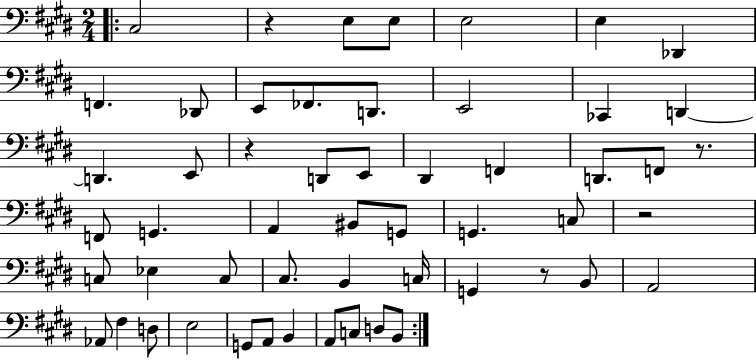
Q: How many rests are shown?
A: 5